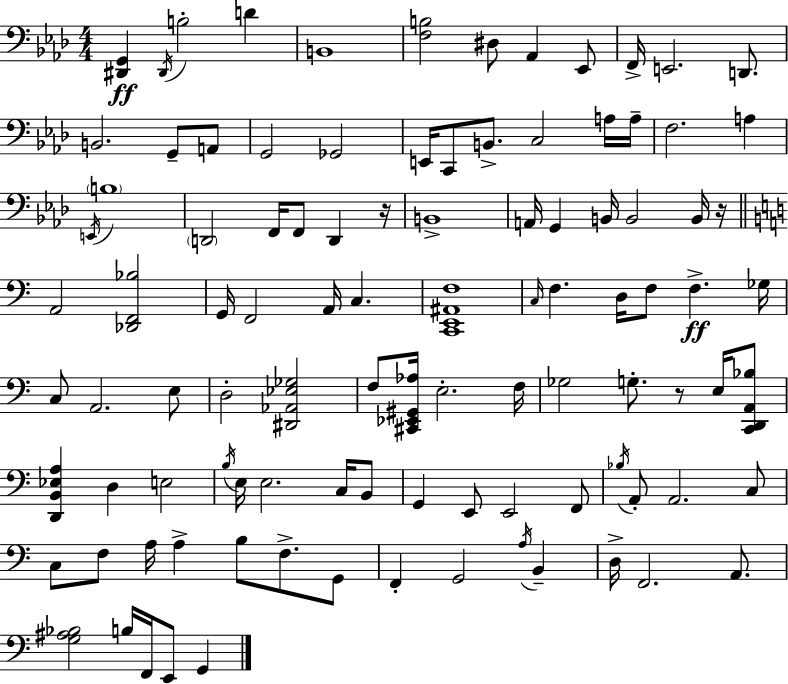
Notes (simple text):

[D#2,G2]/q {D#2/s} B3/h D4/q B2/w [F3,B3]/h D#3/e Ab2/q Eb2/e F2/s E2/h. D2/e. B2/h. G2/e A2/e G2/h Gb2/h E2/s C2/e B2/e. C3/h A3/s A3/s F3/h. A3/q {E2/s} B3/w D2/h F2/s F2/e D2/q R/s B2/w A2/s G2/q B2/s B2/h B2/s R/s A2/h [Db2,F2,Bb3]/h G2/s F2/h A2/s C3/q. [C2,E2,A#2,F3]/w {C3/s} F3/q. D3/s F3/e F3/q. Gb3/s C3/e A2/h. E3/e D3/h [D#2,Ab2,Eb3,Gb3]/h F3/e [C#2,Eb2,G#2,Ab3]/s E3/h. F3/s Gb3/h G3/e. R/e E3/s [C2,D2,A2,Bb3]/e [D2,B2,Eb3,A3]/q D3/q E3/h {B3/s} E3/s E3/h. C3/s B2/e G2/q E2/e E2/h F2/e {Bb3/s} A2/e A2/h. C3/e C3/e F3/e A3/s A3/q B3/e F3/e. G2/e F2/q G2/h {A3/s} B2/q D3/s F2/h. A2/e. [G3,A#3,Bb3]/h B3/s F2/s E2/e G2/q